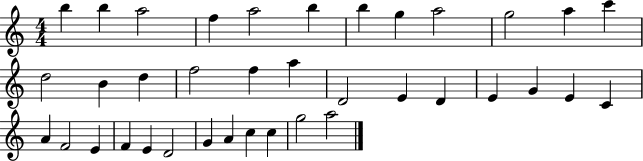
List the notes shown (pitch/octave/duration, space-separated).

B5/q B5/q A5/h F5/q A5/h B5/q B5/q G5/q A5/h G5/h A5/q C6/q D5/h B4/q D5/q F5/h F5/q A5/q D4/h E4/q D4/q E4/q G4/q E4/q C4/q A4/q F4/h E4/q F4/q E4/q D4/h G4/q A4/q C5/q C5/q G5/h A5/h